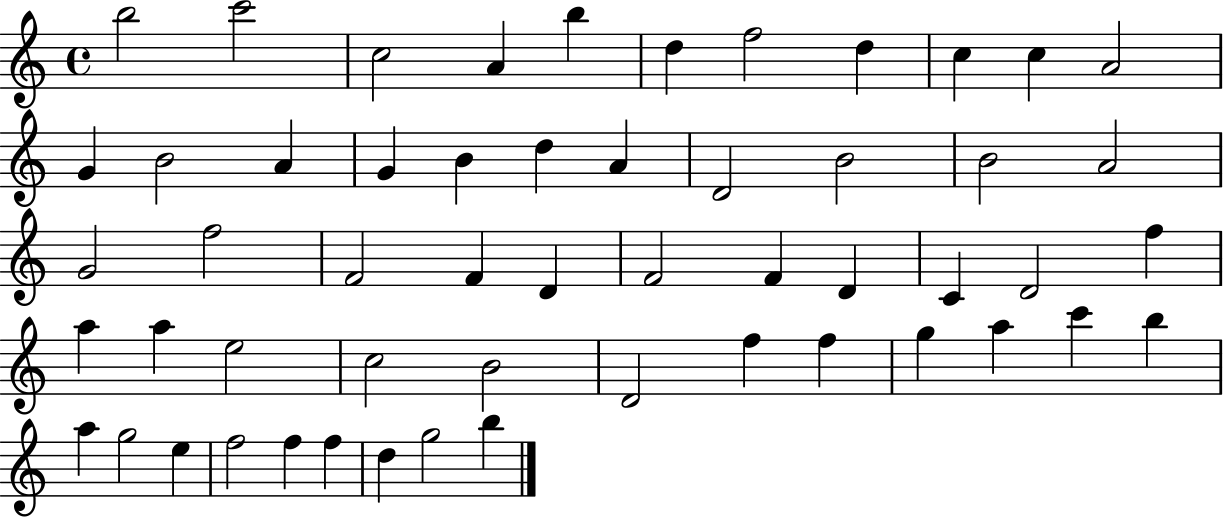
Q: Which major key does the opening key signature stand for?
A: C major